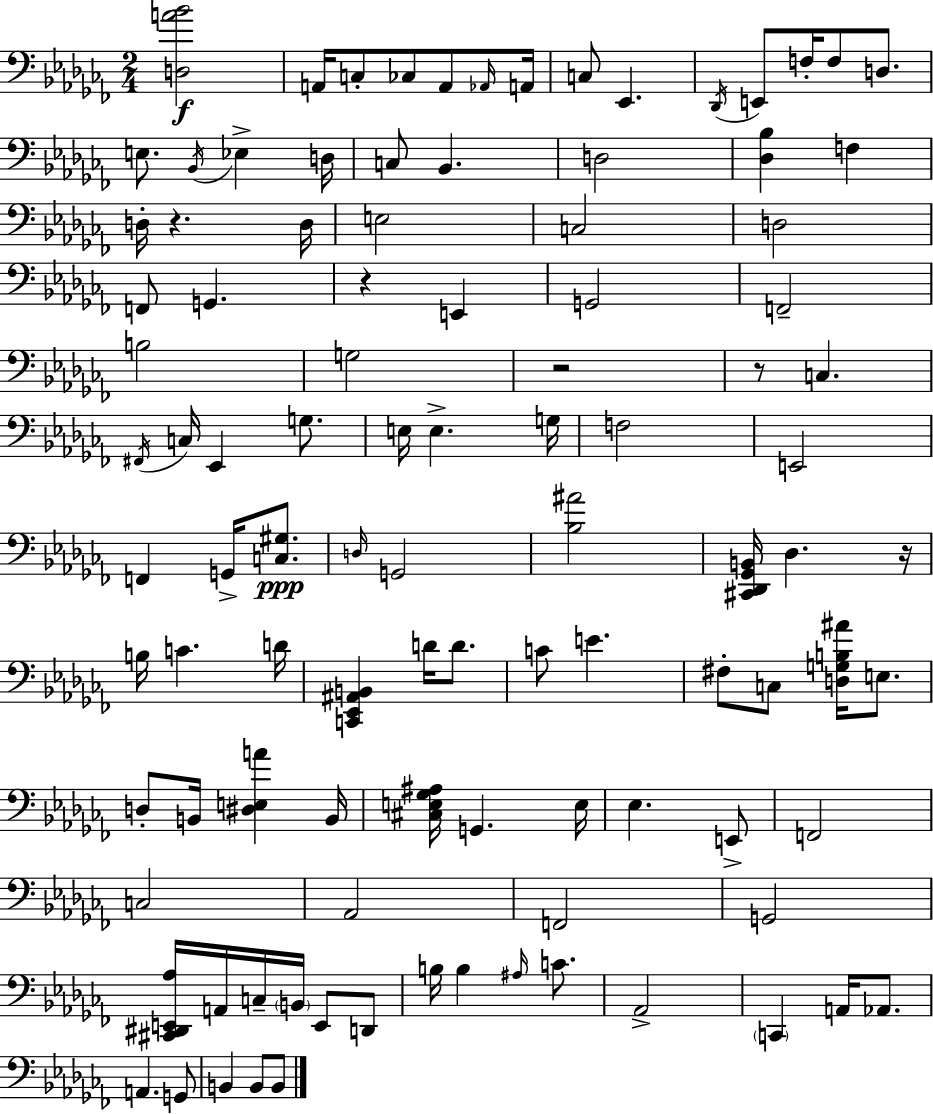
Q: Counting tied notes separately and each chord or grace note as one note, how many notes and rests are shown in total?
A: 103